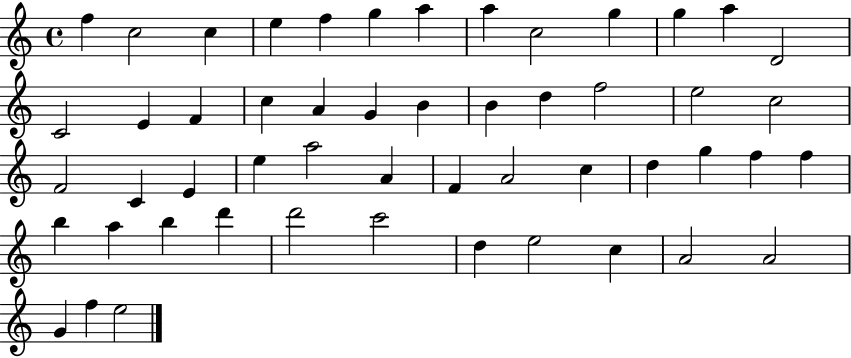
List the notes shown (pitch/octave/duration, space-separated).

F5/q C5/h C5/q E5/q F5/q G5/q A5/q A5/q C5/h G5/q G5/q A5/q D4/h C4/h E4/q F4/q C5/q A4/q G4/q B4/q B4/q D5/q F5/h E5/h C5/h F4/h C4/q E4/q E5/q A5/h A4/q F4/q A4/h C5/q D5/q G5/q F5/q F5/q B5/q A5/q B5/q D6/q D6/h C6/h D5/q E5/h C5/q A4/h A4/h G4/q F5/q E5/h